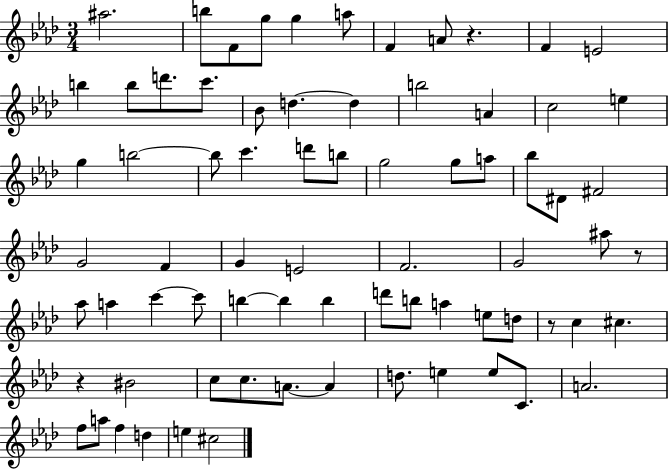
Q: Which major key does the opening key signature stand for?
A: Ab major